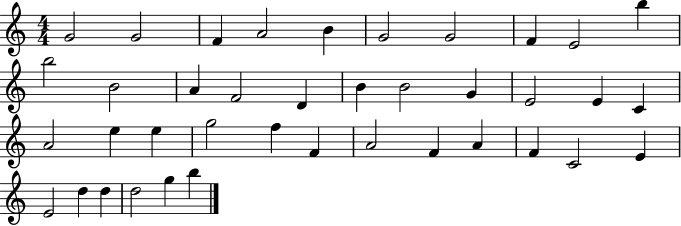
{
  \clef treble
  \numericTimeSignature
  \time 4/4
  \key c \major
  g'2 g'2 | f'4 a'2 b'4 | g'2 g'2 | f'4 e'2 b''4 | \break b''2 b'2 | a'4 f'2 d'4 | b'4 b'2 g'4 | e'2 e'4 c'4 | \break a'2 e''4 e''4 | g''2 f''4 f'4 | a'2 f'4 a'4 | f'4 c'2 e'4 | \break e'2 d''4 d''4 | d''2 g''4 b''4 | \bar "|."
}